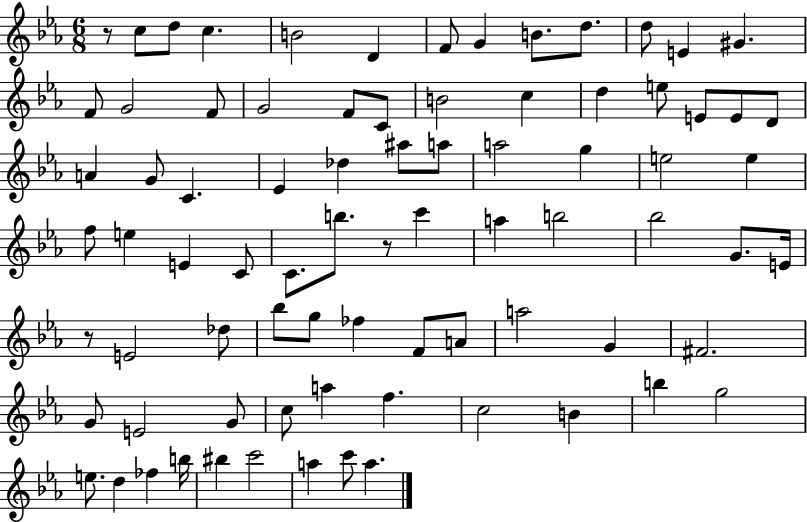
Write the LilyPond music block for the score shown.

{
  \clef treble
  \numericTimeSignature
  \time 6/8
  \key ees \major
  r8 c''8 d''8 c''4. | b'2 d'4 | f'8 g'4 b'8. d''8. | d''8 e'4 gis'4. | \break f'8 g'2 f'8 | g'2 f'8 c'8 | b'2 c''4 | d''4 e''8 e'8 e'8 d'8 | \break a'4 g'8 c'4. | ees'4 des''4 ais''8 a''8 | a''2 g''4 | e''2 e''4 | \break f''8 e''4 e'4 c'8 | c'8. b''8. r8 c'''4 | a''4 b''2 | bes''2 g'8. e'16 | \break r8 e'2 des''8 | bes''8 g''8 fes''4 f'8 a'8 | a''2 g'4 | fis'2. | \break g'8 e'2 g'8 | c''8 a''4 f''4. | c''2 b'4 | b''4 g''2 | \break e''8. d''4 fes''4 b''16 | bis''4 c'''2 | a''4 c'''8 a''4. | \bar "|."
}